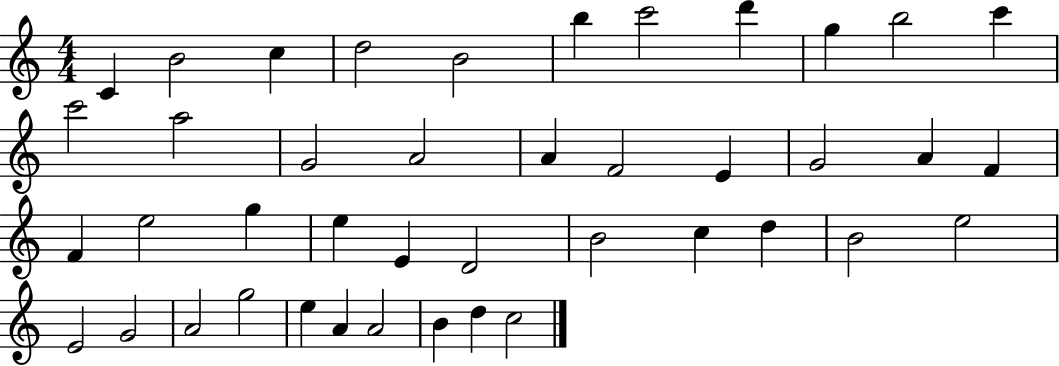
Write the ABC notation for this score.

X:1
T:
M:4/4
L:1/8
K:C
C2 B4 c2 | d4 B4 | b2 c'4 d'2 | g2 b4 c'2 |
c'4 a4 | G4 A4 | A2 F4 E2 | G4 A2 F2 |
F2 e4 g2 | e2 E2 D4 | B4 c2 d2 | B4 e4 |
E4 G4 | A4 g4 | e2 A2 A4 | B2 d2 c4 |]